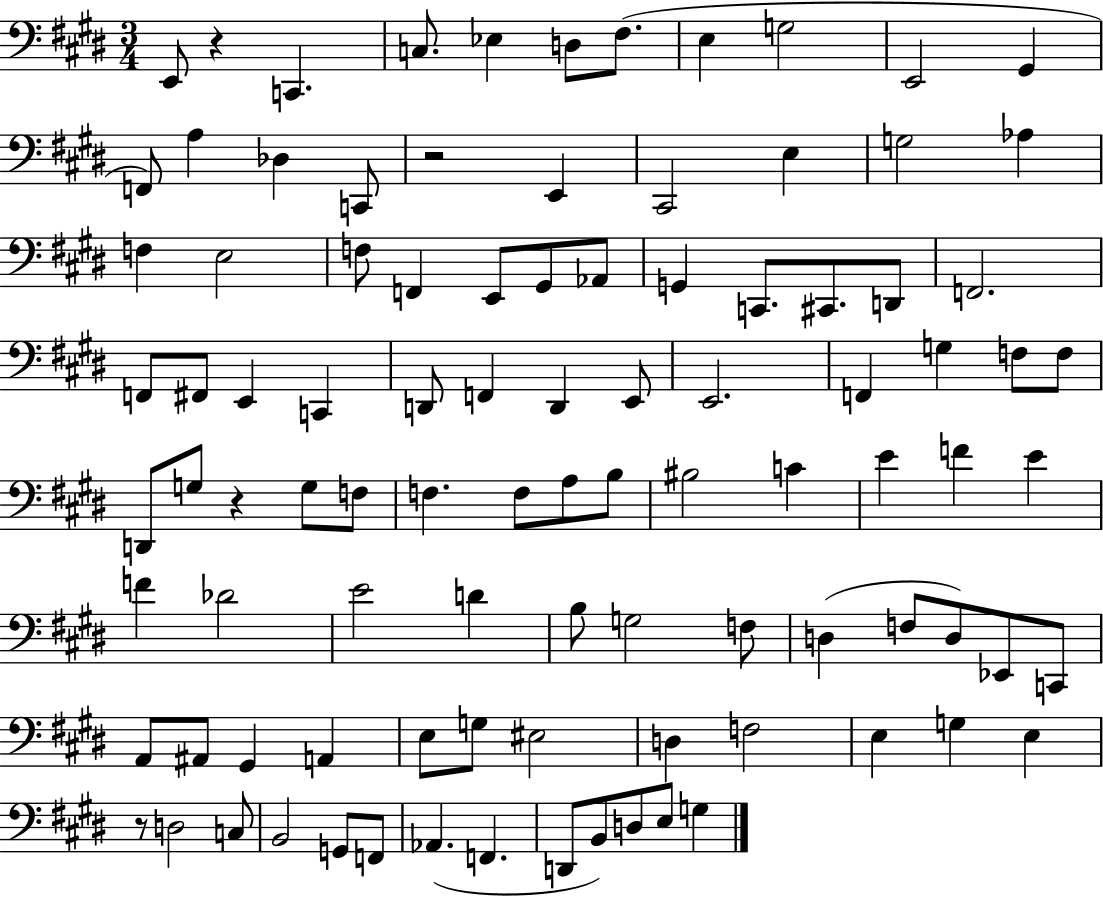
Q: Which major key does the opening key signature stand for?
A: E major